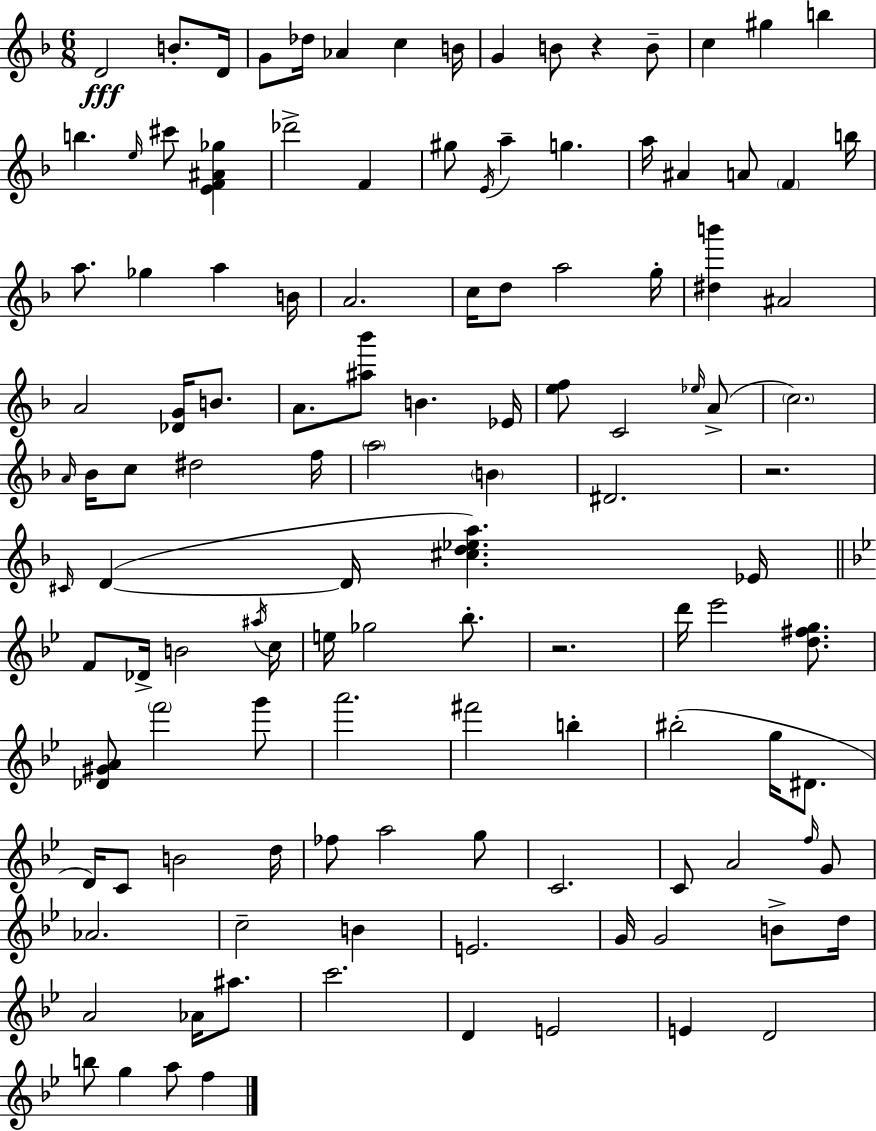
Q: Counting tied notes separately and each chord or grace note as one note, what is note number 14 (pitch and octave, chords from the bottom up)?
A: B5